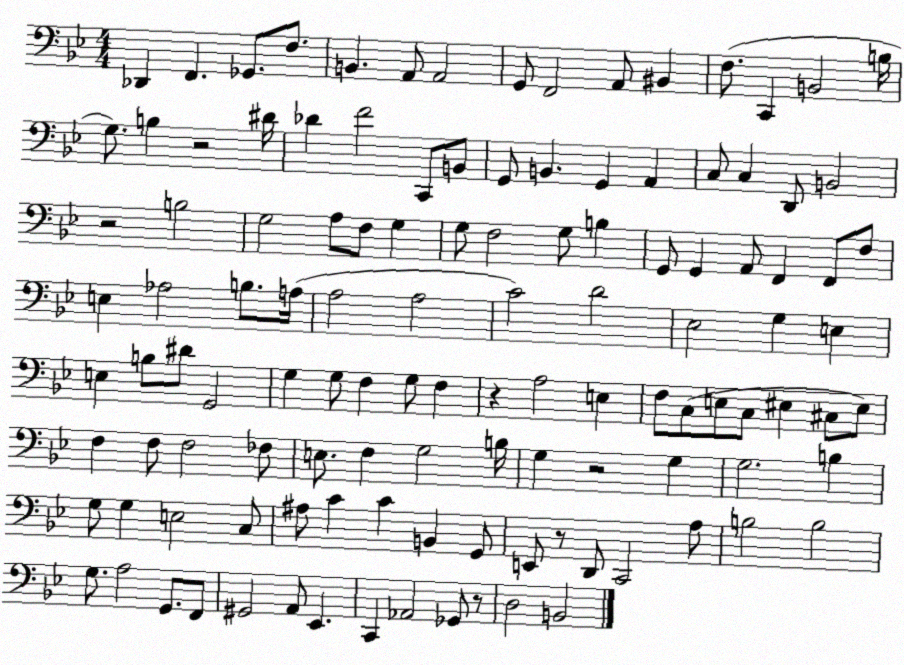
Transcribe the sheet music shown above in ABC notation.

X:1
T:
M:4/4
L:1/8
K:Bb clef=bass
_D,,2 F,,3 _G,,3/2 F,3/2 | =B,,3 A,, A,,4 | G,, F,,4 A,, ^B,,2 | (F,3/2 C,,2 =B,,4 =B,/2 |
G,3/2) =B,2 z4 ^D/2 | _D2 F4 C,, =B,, | G,, =B,,3 G,,2 A,,2 | C, C,2 D,, =B,,4 |
z4 =B,4 | G,4 A, F, G,2 | G, F,4 G, =B,2 | G,, G,,2 A,, F,,2 F,, F, |
=E,2 _A,4 =B,3/2 (=A,/2 | A,4 A,4 | C4) D4 | E,4 G,2 =E,2 |
=E,2 =B, ^D G,,4 | G,2 G, F,2 G, F,2 | z2 A,4 =E,2 | F, (C, =E, C, ^E,2 ^C, ^E,) |
F,2 F, F,4 _F, | =E,3/2 F,2 G,4 =B,/2 | G,2 z4 G,2 | G,6 =B,2 |
G, G,2 =E,4 C, | ^A, C2 C2 =B,,2 G,, | =E,, z D,, C,,4 A, | =B,4 =B,4 |
G,3/2 A,4 G,,3/2 F,, | ^G,,4 A,, E,,3 | C,,2 _A,,4 _G,, z | D,4 =B,,4 |]